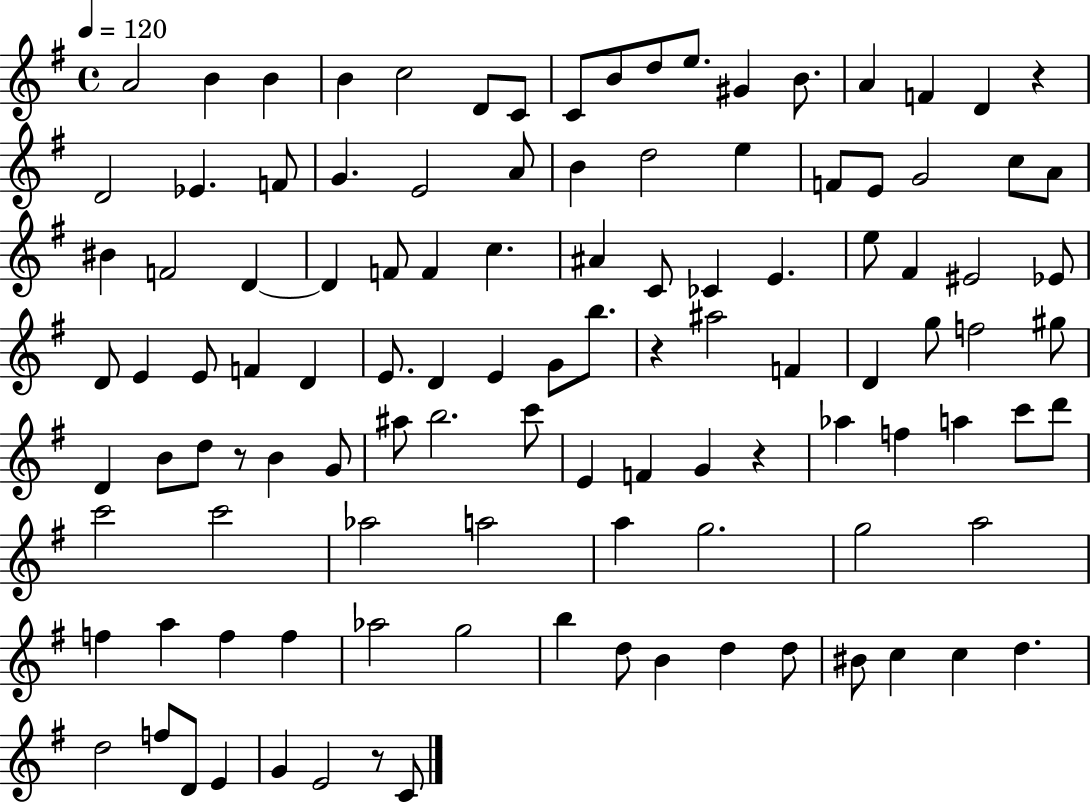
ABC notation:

X:1
T:
M:C
L:1/8
Q:1/4=120
K:G
A4 B2 B2 | B2 c4 D C | C B d e3/2 ^G2 B3/2 | A2 =F2 D2 z2 |
D4 _E3 =F | G3 E4 A | B2 d4 e2 | =F E G4 c A |
^B2 =F4 D2- | D2 =F =F2 c3 | ^A2 C _C2 E3 | e F2 ^E4 _E |
D E2 E =F2 D2 | E3/2 D2 E2 G b3/2 | z2 ^a4 =F2 | D2 g =f4 ^g |
D2 B d z B2 G | ^a b6 c' | E2 =F2 G2 z2 | _a2 =f2 =a2 c' d' |
c'4 c'4 | _a4 =a4 | a2 g6 | g4 a4 |
=f2 a2 =f2 =f2 | _a4 g4 | b2 d B2 d2 d | ^B c2 c2 d3 |
d4 =f D E2 | G2 E4 z C |]